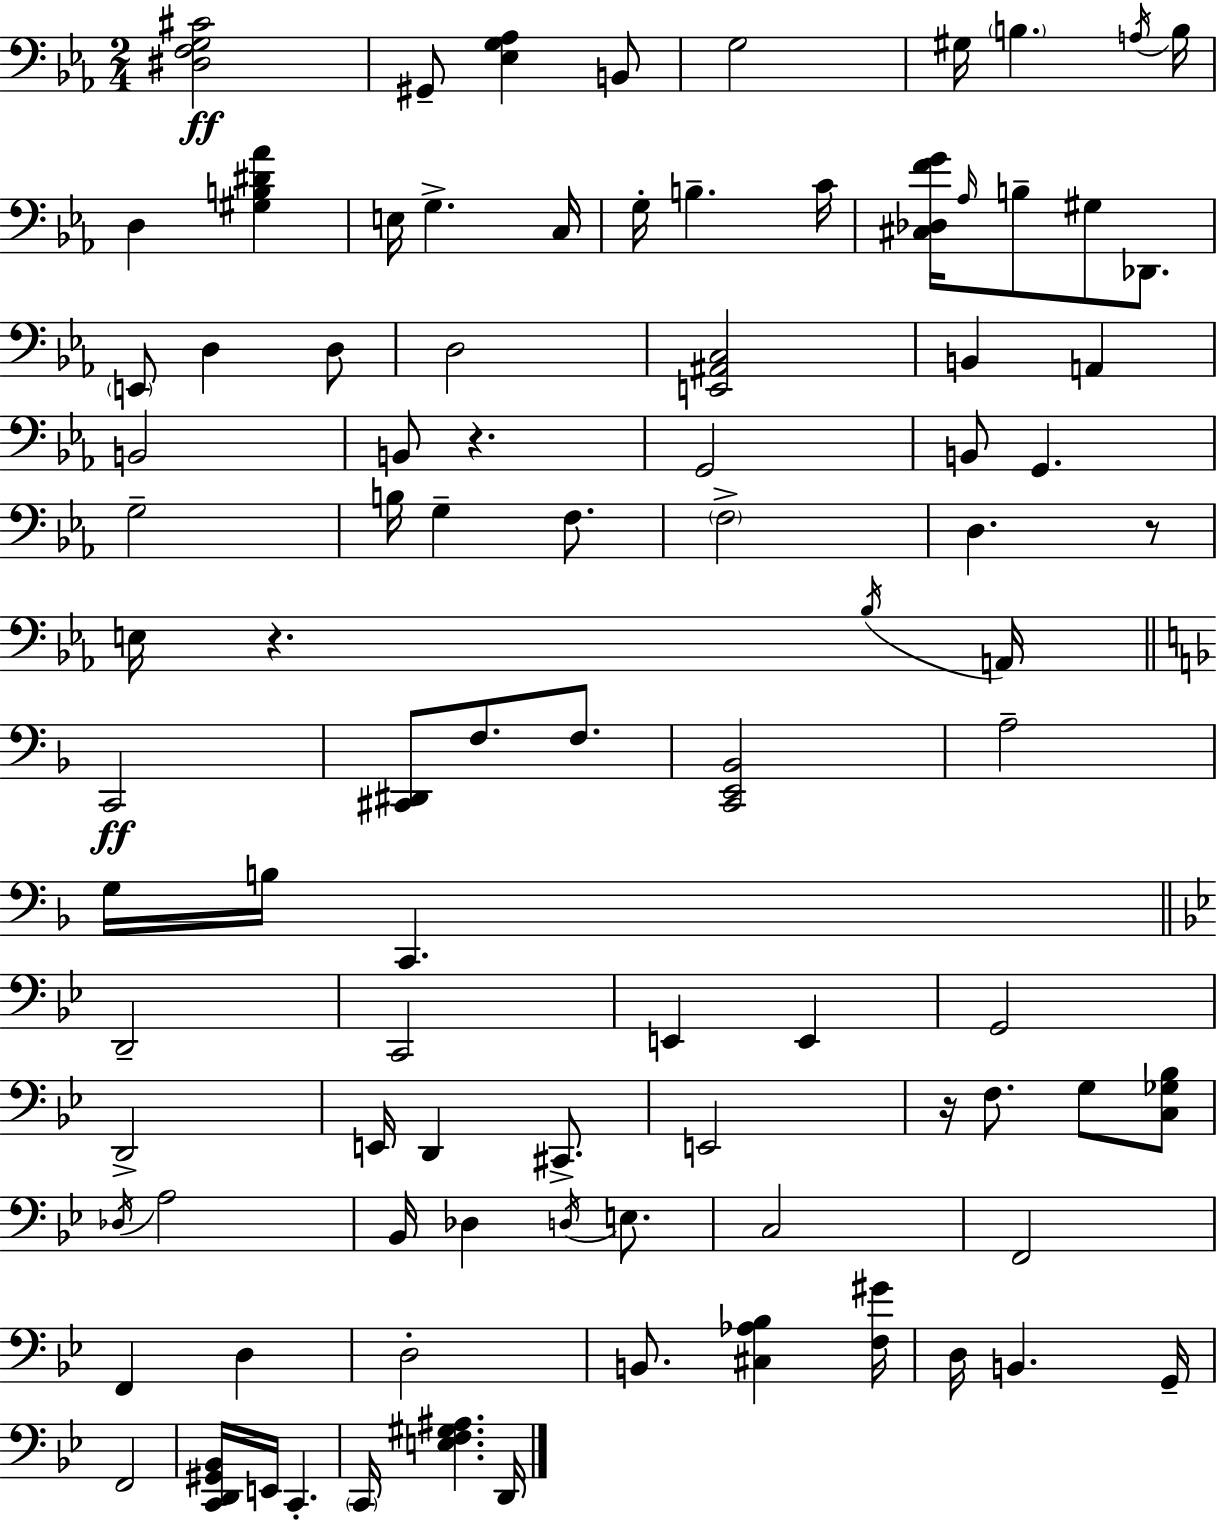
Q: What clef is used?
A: bass